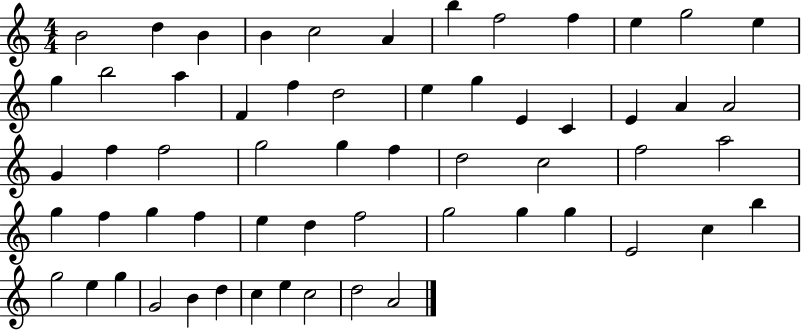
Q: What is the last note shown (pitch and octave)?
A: A4